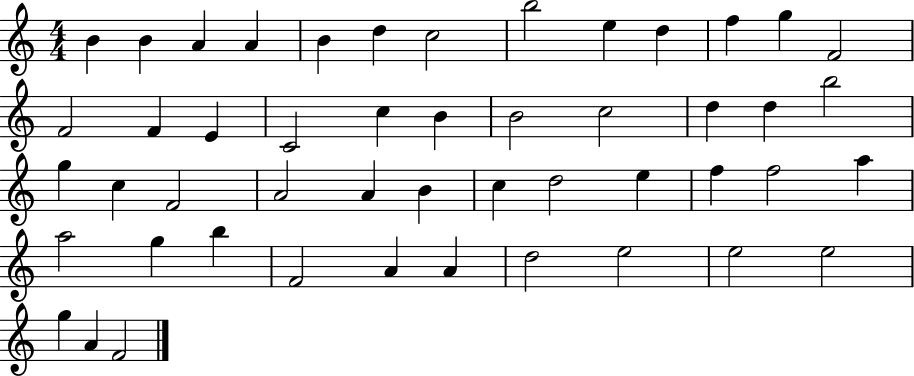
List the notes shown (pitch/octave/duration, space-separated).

B4/q B4/q A4/q A4/q B4/q D5/q C5/h B5/h E5/q D5/q F5/q G5/q F4/h F4/h F4/q E4/q C4/h C5/q B4/q B4/h C5/h D5/q D5/q B5/h G5/q C5/q F4/h A4/h A4/q B4/q C5/q D5/h E5/q F5/q F5/h A5/q A5/h G5/q B5/q F4/h A4/q A4/q D5/h E5/h E5/h E5/h G5/q A4/q F4/h